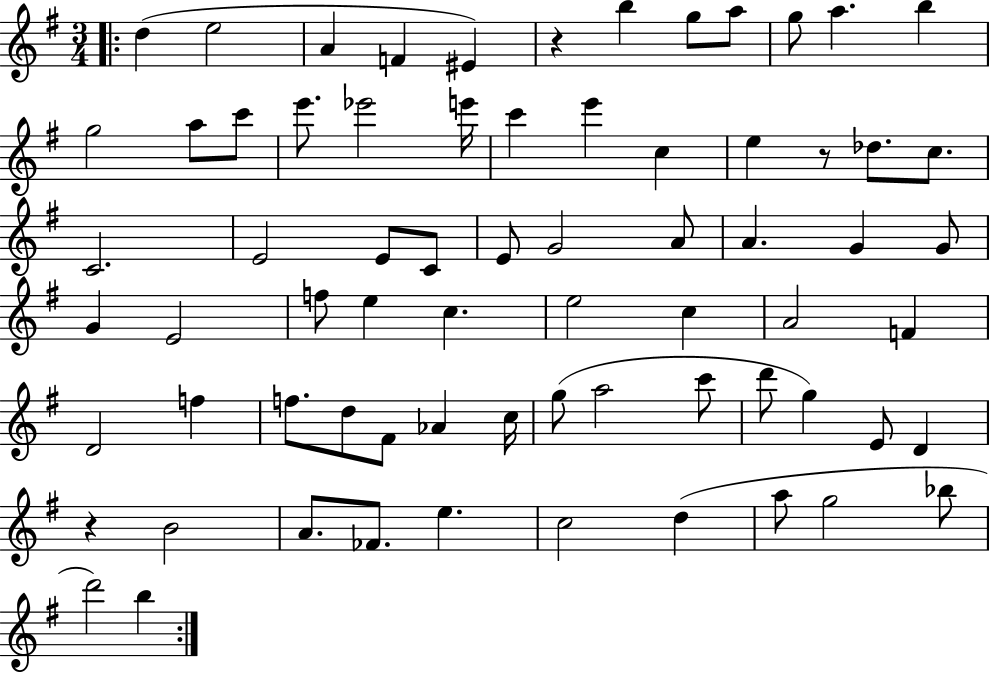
X:1
T:
M:3/4
L:1/8
K:G
|: (d2 e4 | A2 =F2 ^E2) | z2 b2 g a | g a3 b2 |
g4 a c' | e'3/2 _e'4 =e'/2 | c'2 e'2 c2 | e2 z _d3/2 c3/2 |
C6 | E4 E C | E G4 A | A3 G2 G |
G2 E4 | =f e2 c3 | e4 c2 | A4 =F2 |
D4 =f2 | =f3/2 d ^F _A2 c/2 | (g a4 c' | d' g2) E D2 |
z2 B4 | A3/2 _F3/2 e3 | c4 (d2 | a g4 _b |
d'4) b2 :|